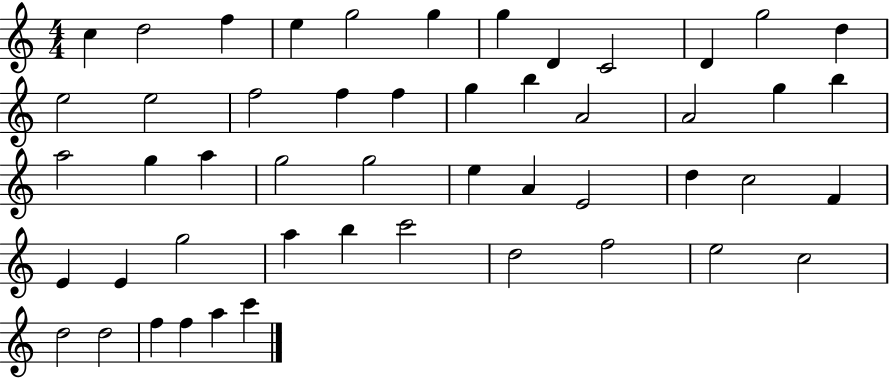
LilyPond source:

{
  \clef treble
  \numericTimeSignature
  \time 4/4
  \key c \major
  c''4 d''2 f''4 | e''4 g''2 g''4 | g''4 d'4 c'2 | d'4 g''2 d''4 | \break e''2 e''2 | f''2 f''4 f''4 | g''4 b''4 a'2 | a'2 g''4 b''4 | \break a''2 g''4 a''4 | g''2 g''2 | e''4 a'4 e'2 | d''4 c''2 f'4 | \break e'4 e'4 g''2 | a''4 b''4 c'''2 | d''2 f''2 | e''2 c''2 | \break d''2 d''2 | f''4 f''4 a''4 c'''4 | \bar "|."
}